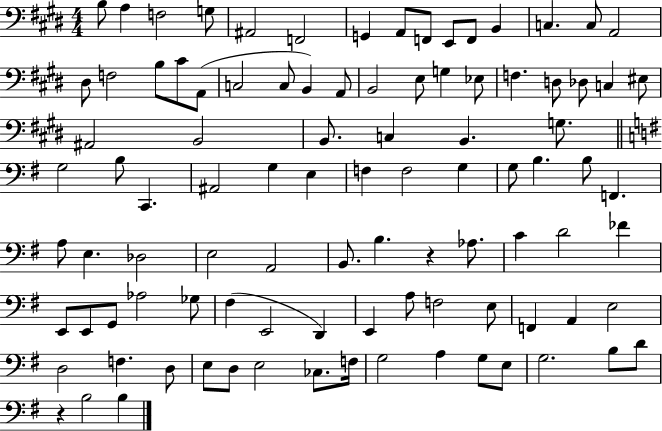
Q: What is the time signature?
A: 4/4